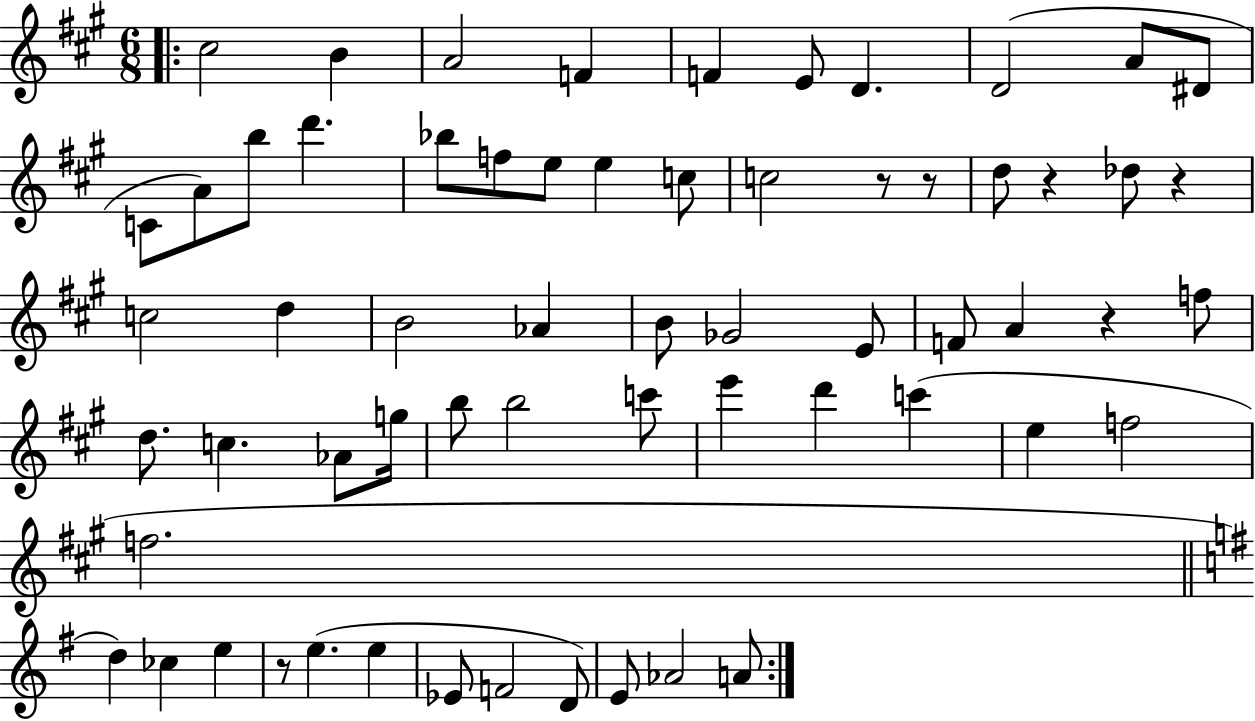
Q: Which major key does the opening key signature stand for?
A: A major